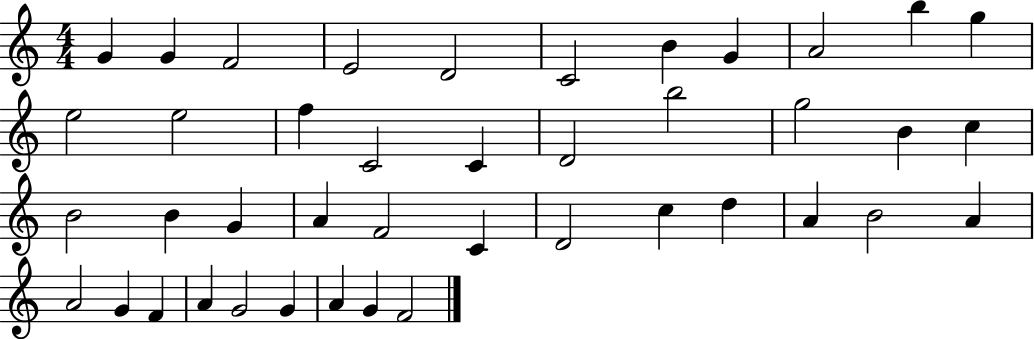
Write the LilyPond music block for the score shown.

{
  \clef treble
  \numericTimeSignature
  \time 4/4
  \key c \major
  g'4 g'4 f'2 | e'2 d'2 | c'2 b'4 g'4 | a'2 b''4 g''4 | \break e''2 e''2 | f''4 c'2 c'4 | d'2 b''2 | g''2 b'4 c''4 | \break b'2 b'4 g'4 | a'4 f'2 c'4 | d'2 c''4 d''4 | a'4 b'2 a'4 | \break a'2 g'4 f'4 | a'4 g'2 g'4 | a'4 g'4 f'2 | \bar "|."
}